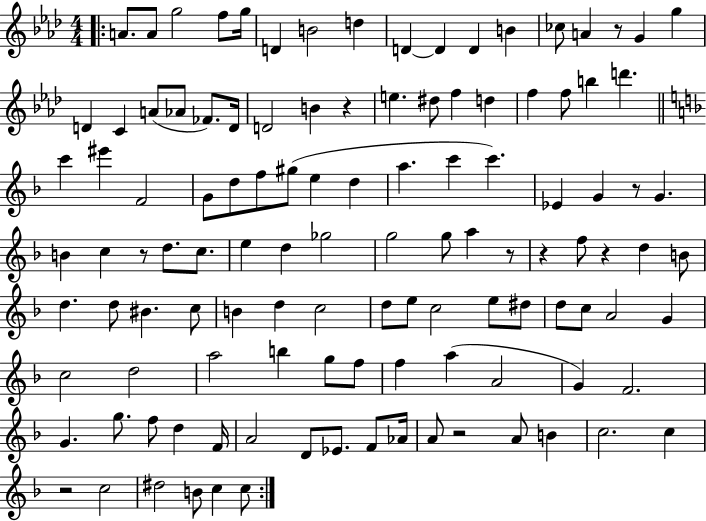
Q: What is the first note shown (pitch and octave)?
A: A4